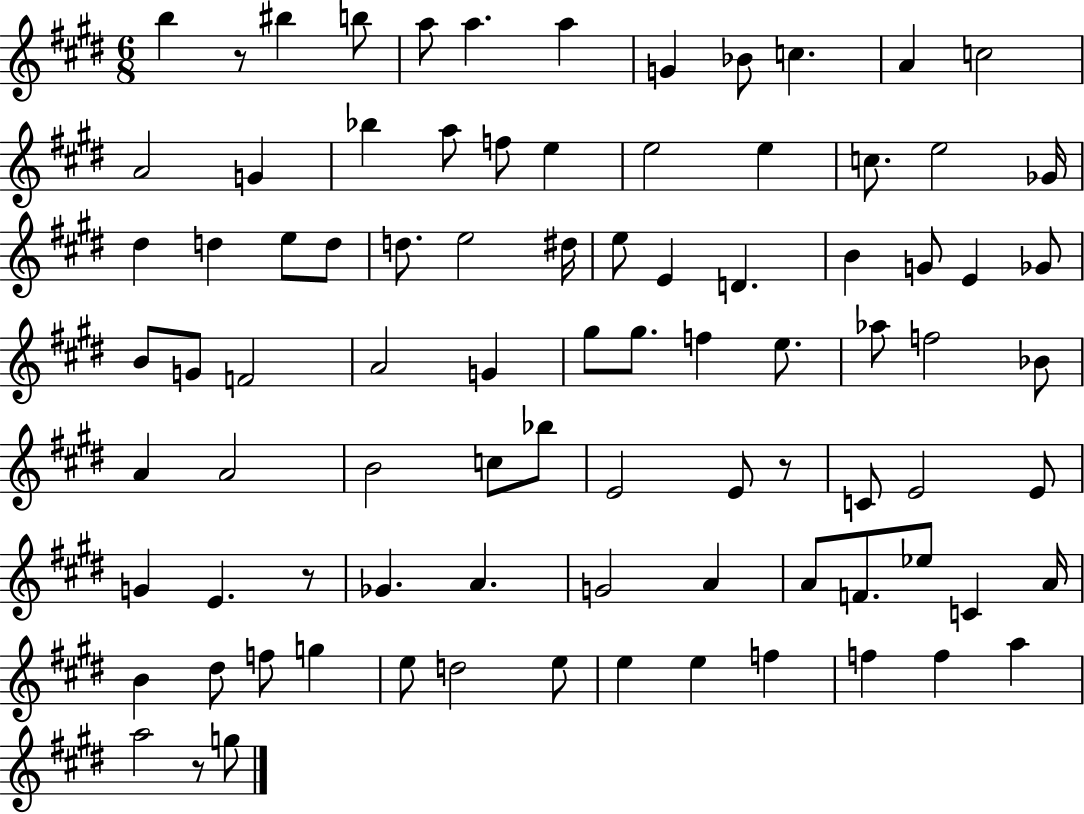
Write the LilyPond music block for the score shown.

{
  \clef treble
  \numericTimeSignature
  \time 6/8
  \key e \major
  b''4 r8 bis''4 b''8 | a''8 a''4. a''4 | g'4 bes'8 c''4. | a'4 c''2 | \break a'2 g'4 | bes''4 a''8 f''8 e''4 | e''2 e''4 | c''8. e''2 ges'16 | \break dis''4 d''4 e''8 d''8 | d''8. e''2 dis''16 | e''8 e'4 d'4. | b'4 g'8 e'4 ges'8 | \break b'8 g'8 f'2 | a'2 g'4 | gis''8 gis''8. f''4 e''8. | aes''8 f''2 bes'8 | \break a'4 a'2 | b'2 c''8 bes''8 | e'2 e'8 r8 | c'8 e'2 e'8 | \break g'4 e'4. r8 | ges'4. a'4. | g'2 a'4 | a'8 f'8. ees''8 c'4 a'16 | \break b'4 dis''8 f''8 g''4 | e''8 d''2 e''8 | e''4 e''4 f''4 | f''4 f''4 a''4 | \break a''2 r8 g''8 | \bar "|."
}